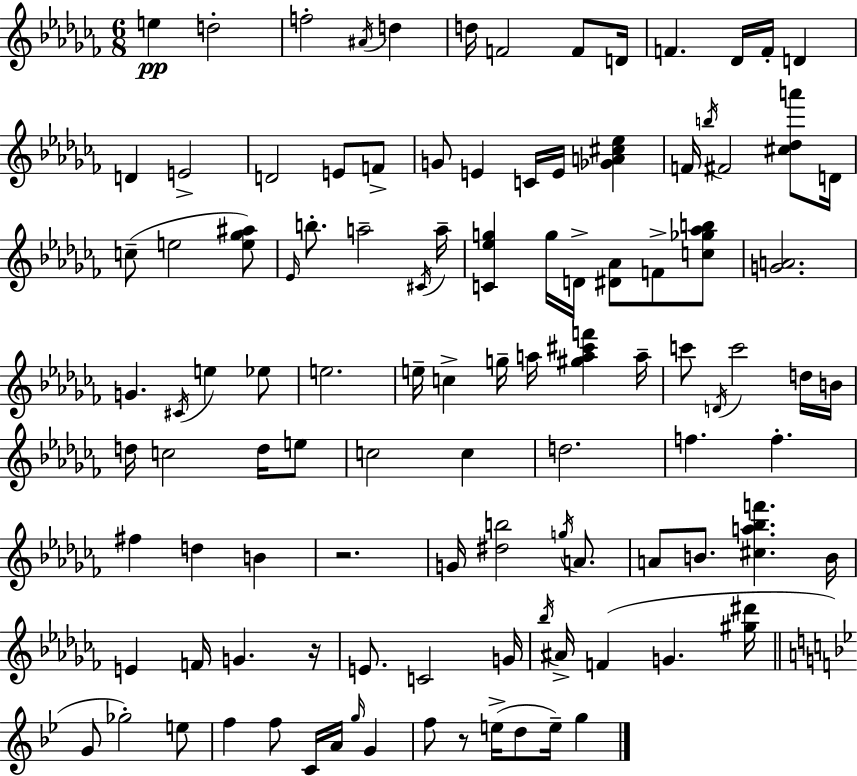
X:1
T:
M:6/8
L:1/8
K:Abm
!pp!=e2 .=d4 | .=f4 {/^A/2} =d2 | =d/2 =F4 =F =D/2 | =F3 D/2 .=F/2 =D2 |
=D2 !accent!=E4 | =D4 =E !accent!=F | =G =E2 =C/2 =E/2 [_G=A^c_e]2 | =F/2 {/=b/2} ^F4 [^cd=a'] =D/2 |
(!tenuto!=c =e4 [=eg^a]) | {E/2} .=b3/2 !tenuto!=a4 {/^C/2} !tenuto!=a/2 | [=Ce=g]2 =g/2 !accent!=D/2 [^DA] !accent!=F [=c_ga=b] | [=G=A]6 |
=G3 {/^C/2} =e2 _e | =e6 | !tenuto!=e/2 !accent!=c2 !tenuto!=g/2 =a/2 [^g=a^c'=f']2 !tenuto!=a/2 | =c' {/=D/2} =c'4 =d/2 =B/2 |
=d/2 =c4 =d/2 =e | =c4 =c2 | =d6 | =f3 .=f3 |
^f2 =d2 =B2 | z6 | =G/2 [^d=b]4 {/=g/2} =A3/2 | =A =B3/2 [^c=a_b=f']3 =B/2 |
=E2 =F/2 =G3 z/2 | =E3/2 =C4 =G/2 | {/b/2} !accent!^A/2 (=F2 =G3 [^g^d']/2 ||
K:Bb
G ._g4) =e | f2 f C/2 A/2 {g/2} G2 | f z (!accent!=e/2 d !tenuto!=e/2) g2 |]